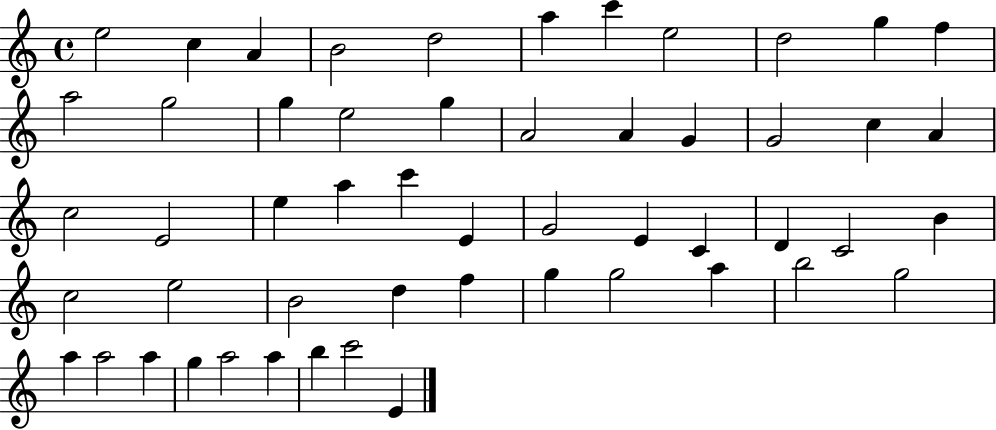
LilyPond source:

{
  \clef treble
  \time 4/4
  \defaultTimeSignature
  \key c \major
  e''2 c''4 a'4 | b'2 d''2 | a''4 c'''4 e''2 | d''2 g''4 f''4 | \break a''2 g''2 | g''4 e''2 g''4 | a'2 a'4 g'4 | g'2 c''4 a'4 | \break c''2 e'2 | e''4 a''4 c'''4 e'4 | g'2 e'4 c'4 | d'4 c'2 b'4 | \break c''2 e''2 | b'2 d''4 f''4 | g''4 g''2 a''4 | b''2 g''2 | \break a''4 a''2 a''4 | g''4 a''2 a''4 | b''4 c'''2 e'4 | \bar "|."
}